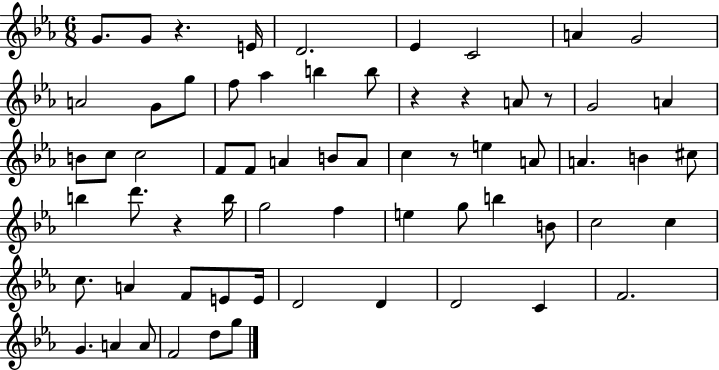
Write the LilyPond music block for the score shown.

{
  \clef treble
  \numericTimeSignature
  \time 6/8
  \key ees \major
  g'8. g'8 r4. e'16 | d'2. | ees'4 c'2 | a'4 g'2 | \break a'2 g'8 g''8 | f''8 aes''4 b''4 b''8 | r4 r4 a'8 r8 | g'2 a'4 | \break b'8 c''8 c''2 | f'8 f'8 a'4 b'8 a'8 | c''4 r8 e''4 a'8 | a'4. b'4 cis''8 | \break b''4 d'''8. r4 b''16 | g''2 f''4 | e''4 g''8 b''4 b'8 | c''2 c''4 | \break c''8. a'4 f'8 e'8 e'16 | d'2 d'4 | d'2 c'4 | f'2. | \break g'4. a'4 a'8 | f'2 d''8 g''8 | \bar "|."
}